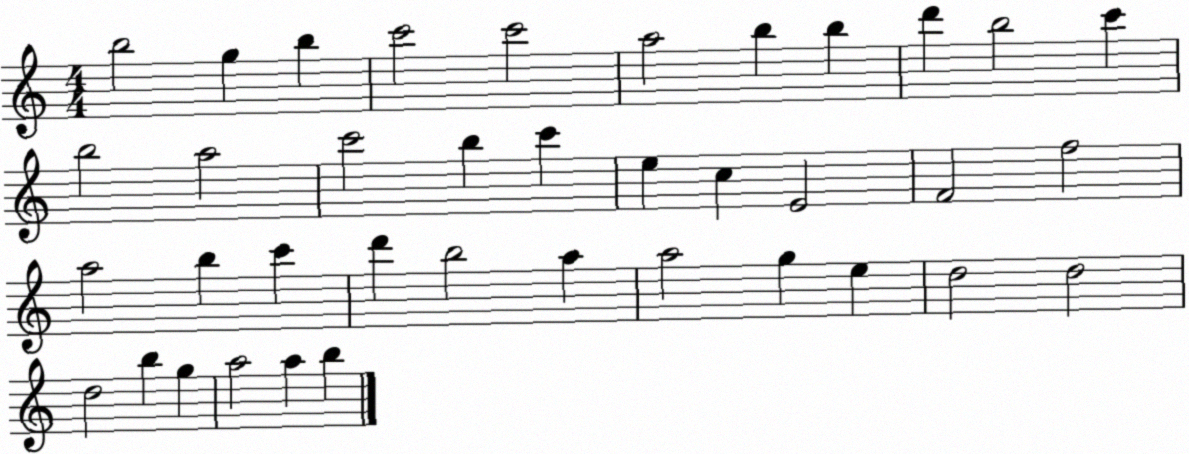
X:1
T:
M:4/4
L:1/8
K:C
b4 g2 b2 | c'4 c'4 | a4 b2 b2 | d'2 b4 c'2 |
b4 a4 | c'4 b2 c'2 | e2 c2 E4 | F4 f4 |
a4 b2 c'2 | d'2 b4 a2 | a4 g2 e2 | d4 d4 |
d4 b2 g2 | a4 a2 b2 |]